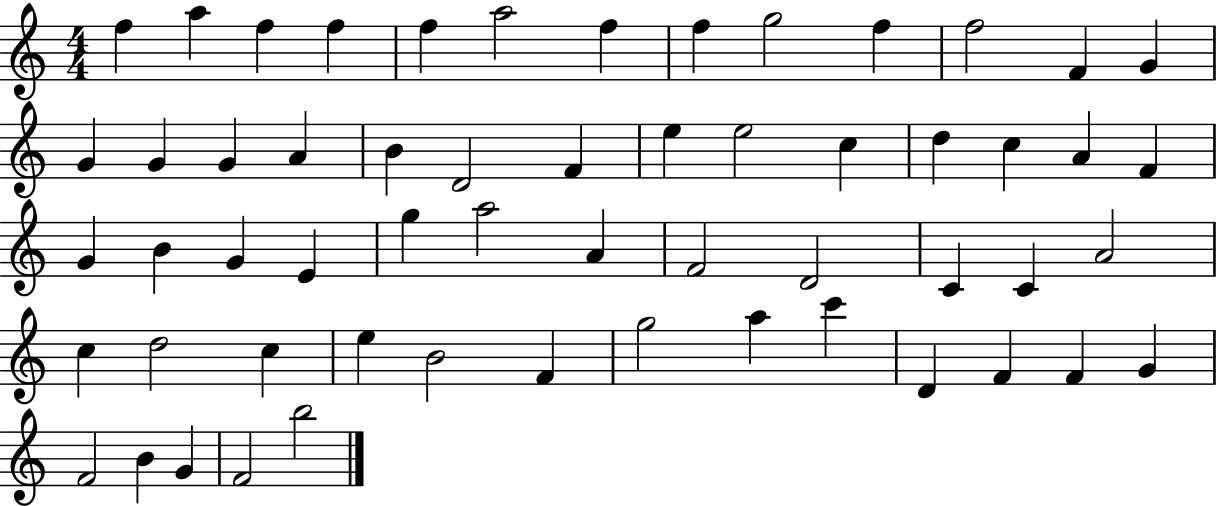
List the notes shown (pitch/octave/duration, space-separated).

F5/q A5/q F5/q F5/q F5/q A5/h F5/q F5/q G5/h F5/q F5/h F4/q G4/q G4/q G4/q G4/q A4/q B4/q D4/h F4/q E5/q E5/h C5/q D5/q C5/q A4/q F4/q G4/q B4/q G4/q E4/q G5/q A5/h A4/q F4/h D4/h C4/q C4/q A4/h C5/q D5/h C5/q E5/q B4/h F4/q G5/h A5/q C6/q D4/q F4/q F4/q G4/q F4/h B4/q G4/q F4/h B5/h